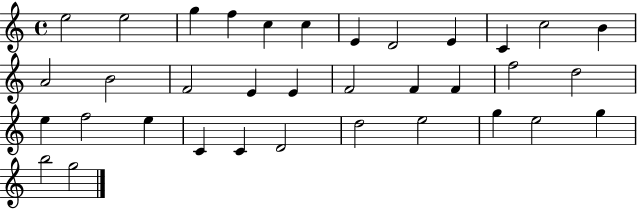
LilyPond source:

{
  \clef treble
  \time 4/4
  \defaultTimeSignature
  \key c \major
  e''2 e''2 | g''4 f''4 c''4 c''4 | e'4 d'2 e'4 | c'4 c''2 b'4 | \break a'2 b'2 | f'2 e'4 e'4 | f'2 f'4 f'4 | f''2 d''2 | \break e''4 f''2 e''4 | c'4 c'4 d'2 | d''2 e''2 | g''4 e''2 g''4 | \break b''2 g''2 | \bar "|."
}